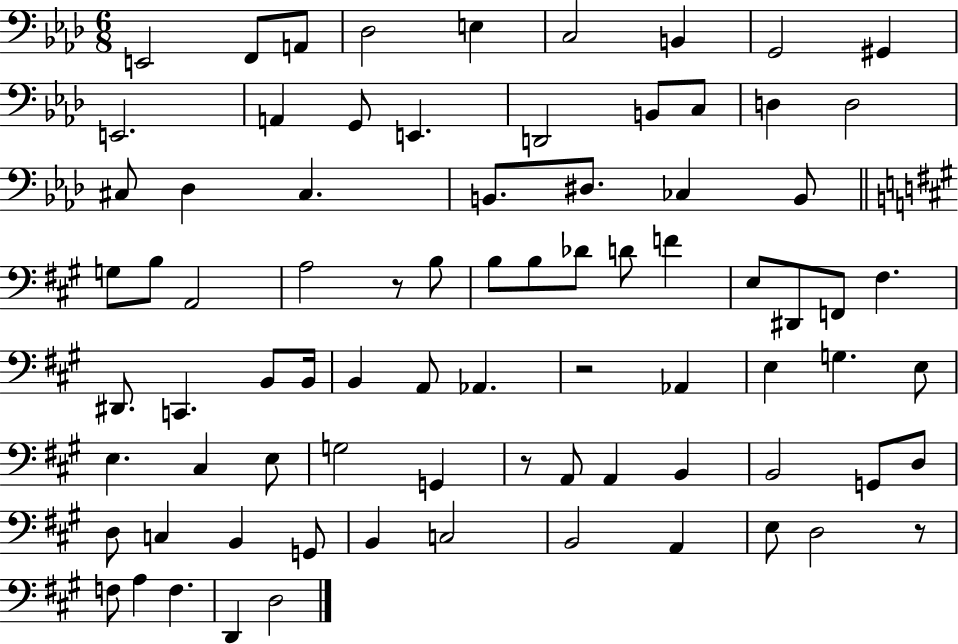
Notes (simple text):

E2/h F2/e A2/e Db3/h E3/q C3/h B2/q G2/h G#2/q E2/h. A2/q G2/e E2/q. D2/h B2/e C3/e D3/q D3/h C#3/e Db3/q C#3/q. B2/e. D#3/e. Cb3/q B2/e G3/e B3/e A2/h A3/h R/e B3/e B3/e B3/e Db4/e D4/e F4/q E3/e D#2/e F2/e F#3/q. D#2/e. C2/q. B2/e B2/s B2/q A2/e Ab2/q. R/h Ab2/q E3/q G3/q. E3/e E3/q. C#3/q E3/e G3/h G2/q R/e A2/e A2/q B2/q B2/h G2/e D3/e D3/e C3/q B2/q G2/e B2/q C3/h B2/h A2/q E3/e D3/h R/e F3/e A3/q F3/q. D2/q D3/h